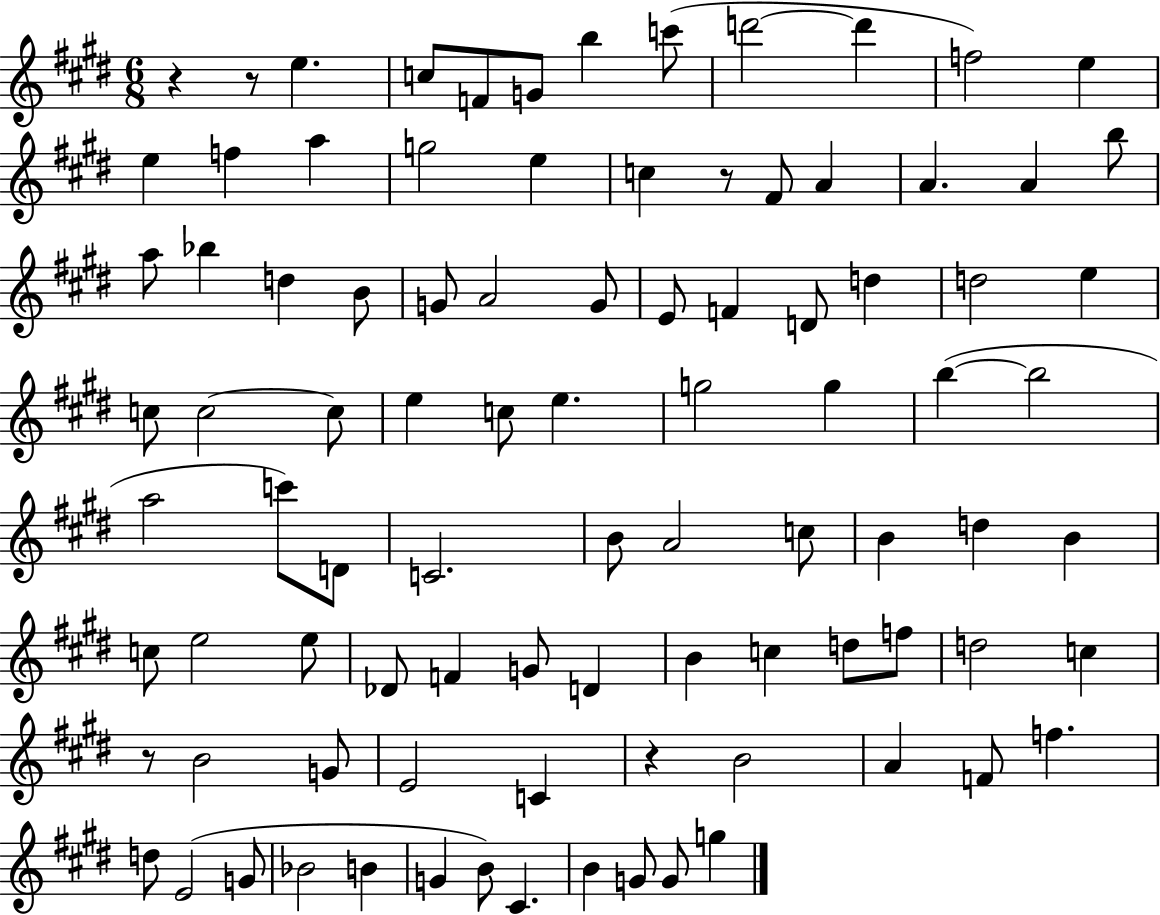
X:1
T:
M:6/8
L:1/8
K:E
z2 z e3 | =c =F =G b2 (=c' | =d'4- =d'2 | =f4) e2 |
e2 =f2 a2 | =g4 e2 | =c2 z F A2 | A3 A2 b |
a _b2 =d2 =B | =G A4 =G | E =F2 =D =d2 | =d4 e2 |
=c =c4- =c | e2 =c e3 | =g4 =g2 | (b2- b4 |
a4 =c') =D | =C6 | B A4 =c | B2 =d2 B2 |
=c e4 e | _D =F2 =G =D2 | B2 =c2 =d =f | =d4 =c2 |
z B4 =G | E4 =C2 | z2 B4 | A2 =F =f3 |
=d (E4 =G | _B4 =B2 | =G2 B) C3 | B2 =G =G =g2 |]